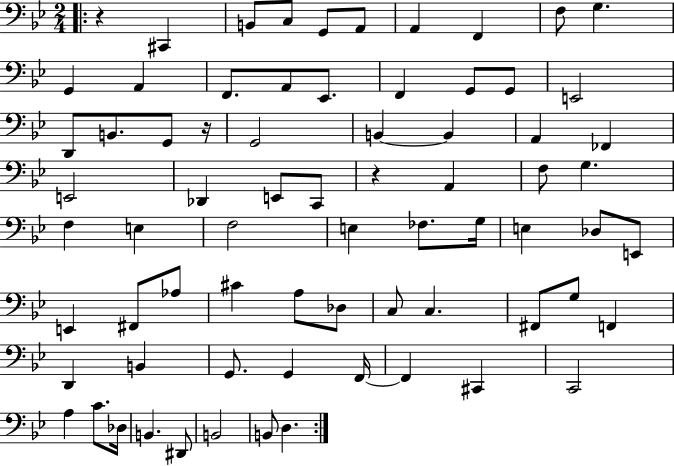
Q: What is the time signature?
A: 2/4